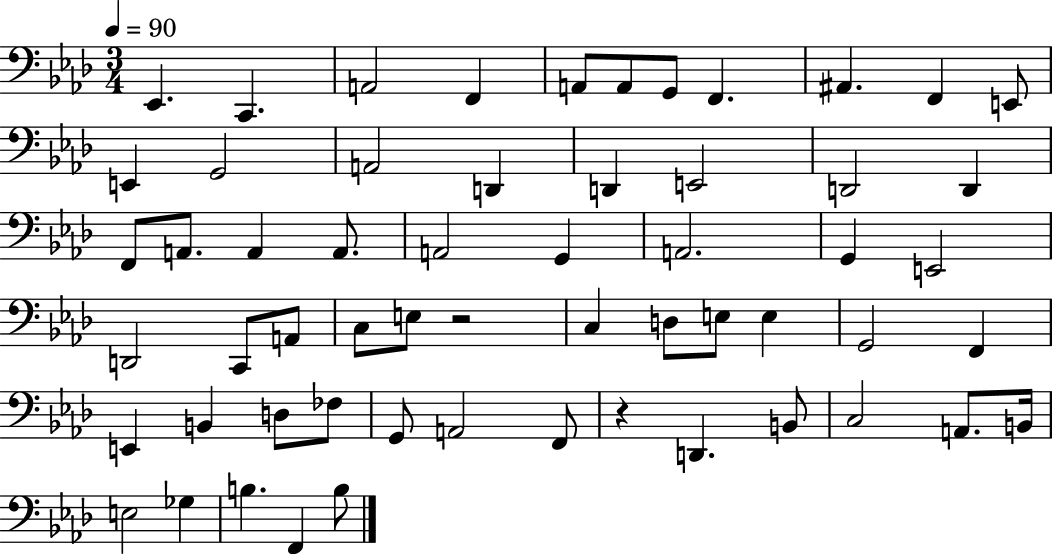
X:1
T:
M:3/4
L:1/8
Q:1/4=90
K:Ab clef=bass
E,,3 C,,3 | =A,,4 F,,2 | =A,, =A,, G,, F,,3 | ^A,,3 F,,2 =E,, |
=E,,2 G,,4 | =A,,4 =D,,2 | =D,,2 =E,,4 | =D,,4 =D,,2 |
F,, =A,,3/2 =A,,2 =A,,3/2 | =A,,4 G,,2 | =A,,6 | G,,2 =E,,4 |
=D,,4 C,, =A,, | C, =E, z4 | C,2 =D, =E, =E,2 | G,,4 F,,2 |
=E,,2 =B,,2 =D, _F, | G,, =A,,4 F,, | z2 =D,,3 =B,, | C,4 =A,,3/2 =B,,/2 |
=E,4 _G,2 | =B,3 F,,2 =B, |]